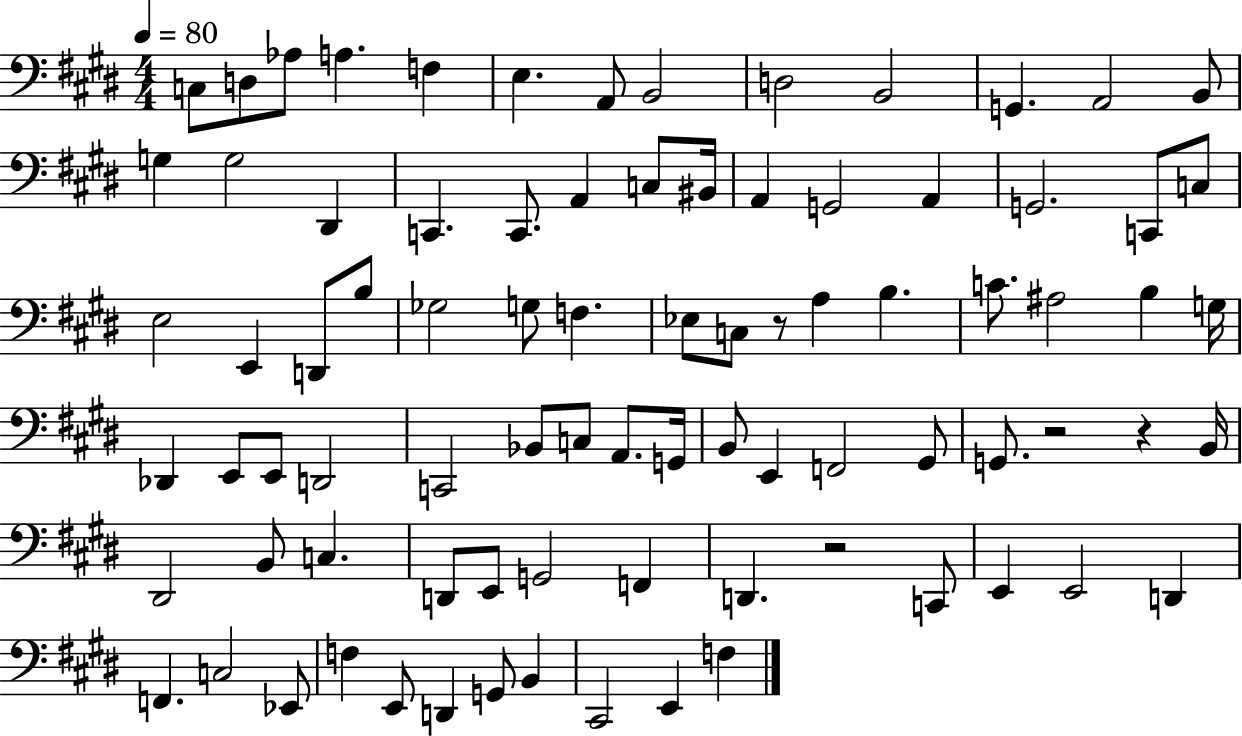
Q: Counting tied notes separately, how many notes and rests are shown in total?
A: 84